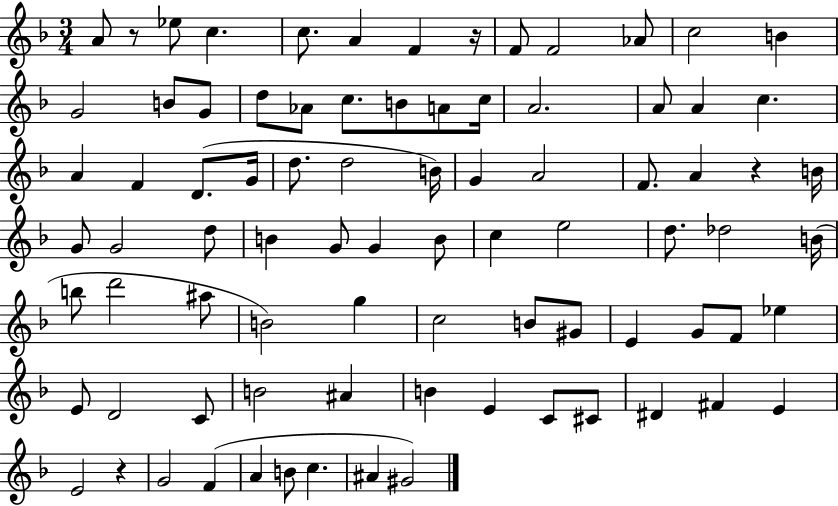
{
  \clef treble
  \numericTimeSignature
  \time 3/4
  \key f \major
  a'8 r8 ees''8 c''4. | c''8. a'4 f'4 r16 | f'8 f'2 aes'8 | c''2 b'4 | \break g'2 b'8 g'8 | d''8 aes'8 c''8. b'8 a'8 c''16 | a'2. | a'8 a'4 c''4. | \break a'4 f'4 d'8.( g'16 | d''8. d''2 b'16) | g'4 a'2 | f'8. a'4 r4 b'16 | \break g'8 g'2 d''8 | b'4 g'8 g'4 b'8 | c''4 e''2 | d''8. des''2 b'16( | \break b''8 d'''2 ais''8 | b'2) g''4 | c''2 b'8 gis'8 | e'4 g'8 f'8 ees''4 | \break e'8 d'2 c'8 | b'2 ais'4 | b'4 e'4 c'8 cis'8 | dis'4 fis'4 e'4 | \break e'2 r4 | g'2 f'4( | a'4 b'8 c''4. | ais'4 gis'2) | \break \bar "|."
}